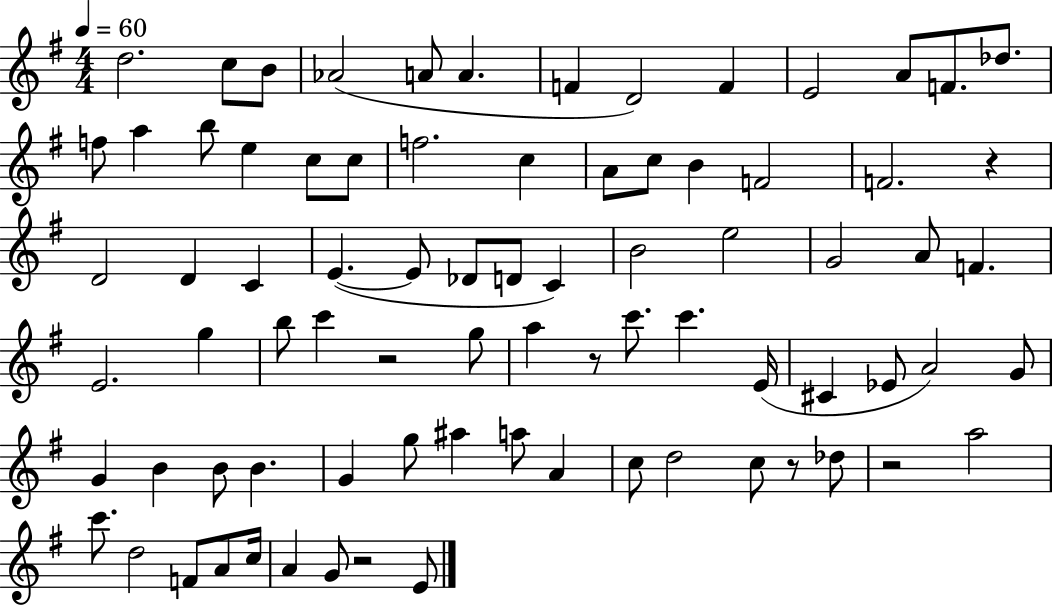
D5/h. C5/e B4/e Ab4/h A4/e A4/q. F4/q D4/h F4/q E4/h A4/e F4/e. Db5/e. F5/e A5/q B5/e E5/q C5/e C5/e F5/h. C5/q A4/e C5/e B4/q F4/h F4/h. R/q D4/h D4/q C4/q E4/q. E4/e Db4/e D4/e C4/q B4/h E5/h G4/h A4/e F4/q. E4/h. G5/q B5/e C6/q R/h G5/e A5/q R/e C6/e. C6/q. E4/s C#4/q Eb4/e A4/h G4/e G4/q B4/q B4/e B4/q. G4/q G5/e A#5/q A5/e A4/q C5/e D5/h C5/e R/e Db5/e R/h A5/h C6/e. D5/h F4/e A4/e C5/s A4/q G4/e R/h E4/e